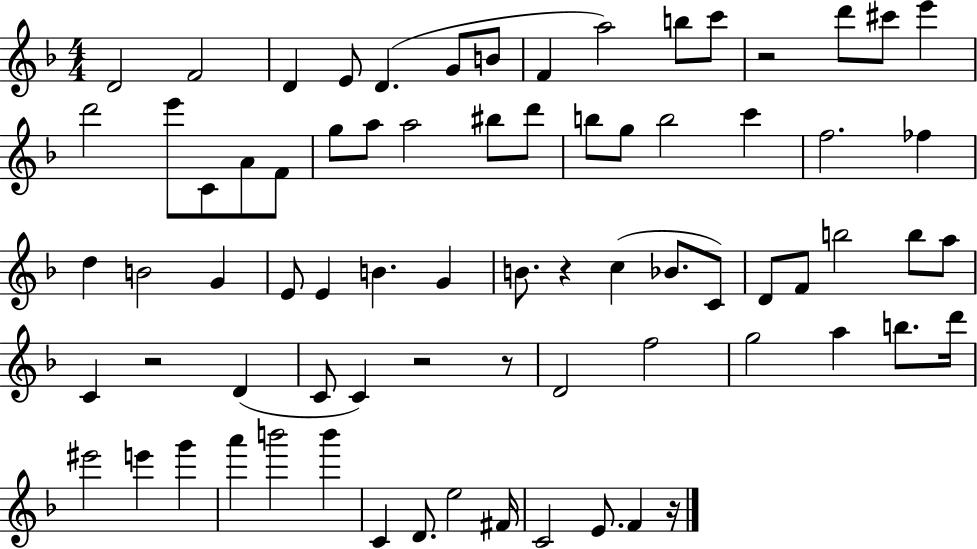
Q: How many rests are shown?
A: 6